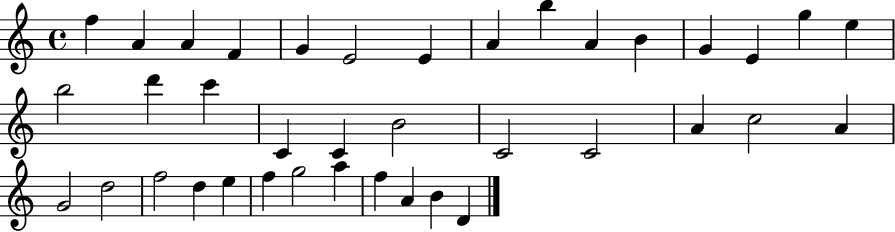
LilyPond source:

{
  \clef treble
  \time 4/4
  \defaultTimeSignature
  \key c \major
  f''4 a'4 a'4 f'4 | g'4 e'2 e'4 | a'4 b''4 a'4 b'4 | g'4 e'4 g''4 e''4 | \break b''2 d'''4 c'''4 | c'4 c'4 b'2 | c'2 c'2 | a'4 c''2 a'4 | \break g'2 d''2 | f''2 d''4 e''4 | f''4 g''2 a''4 | f''4 a'4 b'4 d'4 | \break \bar "|."
}